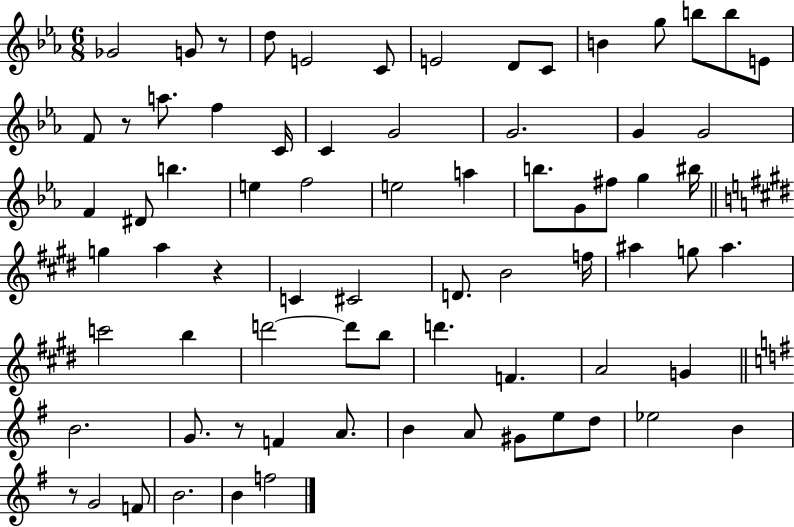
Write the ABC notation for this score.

X:1
T:
M:6/8
L:1/8
K:Eb
_G4 =G z | d =E4 C | =E4 D C | =B2 g =b =b =E |
F z =a3/2 f2 C/2 | C2 G4 | G6 | G2 G4 |
F2 ^D =b3 | =e2 f4 | =e4 =a2 | =b3/2 G ^f g2 ^b/2 ||
K:E
=g2 a2 z2 | =C2 ^C4 | =D3/2 B4 =f/2 | ^a2 =g ^a3 |
=c'4 b2 | =d'4- =d' b | =d'3 =F3 | A4 =G2 ||
K:G
B6 | G3/2 z =F2 A3/2 | B2 A ^G e d | _e4 B2 |
z G4 =F | B6 | B2 =f4 |]